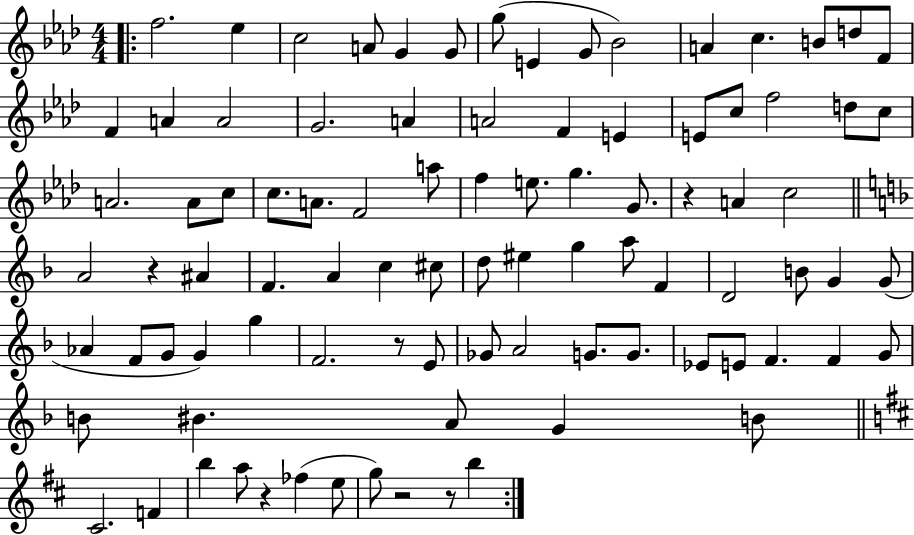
{
  \clef treble
  \numericTimeSignature
  \time 4/4
  \key aes \major
  \repeat volta 2 { \bar ".|:" f''2. ees''4 | c''2 a'8 g'4 g'8 | g''8( e'4 g'8 bes'2) | a'4 c''4. b'8 d''8 f'8 | \break f'4 a'4 a'2 | g'2. a'4 | a'2 f'4 e'4 | e'8 c''8 f''2 d''8 c''8 | \break a'2. a'8 c''8 | c''8. a'8. f'2 a''8 | f''4 e''8. g''4. g'8. | r4 a'4 c''2 | \break \bar "||" \break \key d \minor a'2 r4 ais'4 | f'4. a'4 c''4 cis''8 | d''8 eis''4 g''4 a''8 f'4 | d'2 b'8 g'4 g'8( | \break aes'4 f'8 g'8 g'4) g''4 | f'2. r8 e'8 | ges'8 a'2 g'8. g'8. | ees'8 e'8 f'4. f'4 g'8 | \break b'8 bis'4. a'8 g'4 b'8 | \bar "||" \break \key d \major cis'2. f'4 | b''4 a''8 r4 fes''4( e''8 | g''8) r2 r8 b''4 | }
}